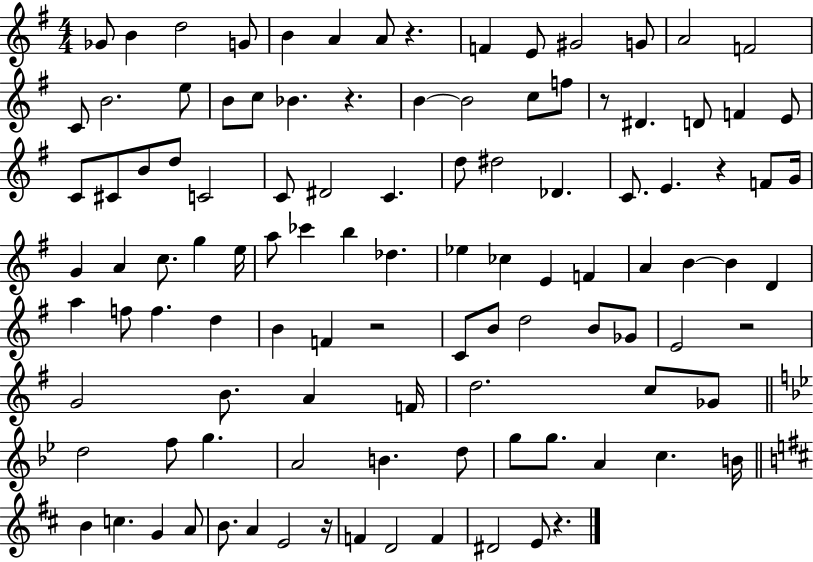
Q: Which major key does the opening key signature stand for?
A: G major